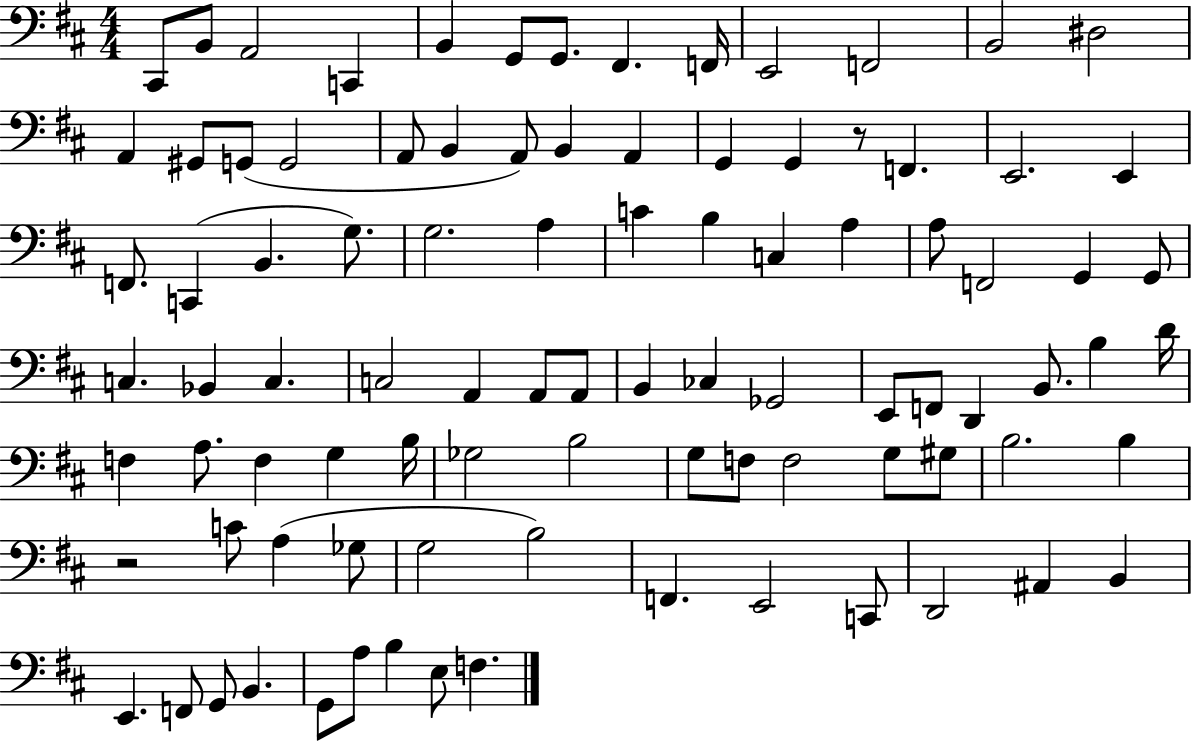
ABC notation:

X:1
T:
M:4/4
L:1/8
K:D clef=bass
C,, B,, A,,4 =C,,2 | B,,2 G,, G,,3/2 F,,3 =F,,/2 | E,,4 =F,,4 | B,,4 ^D,4 |
A,,2 ^G,, (=G,, =G,,4 | A,, B,,2 A,,) B,,2 A,,2 | G,,2 G,,2 z =F,,3 | E,,6 E,,2 |
=F,,3/2 (=C,,2 B,,3 G,3/2) | G,6 A,2 | =C2 B,2 =C,2 A,2 | A, =F,,4 G,,2 G,, |
=C,3 _B,,2 =C,3 | =C,4 A,,2 A,, A,, | B,,2 _C,2 _G,,4 | E,, =F,, D,,2 B,,3/2 B,2 D/2 |
=F,2 A,3/2 =F,2 G,2 B,/2 | _G,4 B,4 | G, =F, =F,4 G, ^G, | B,6 B,2 |
z4 =C (A,2 _G, | G,4 B,4) | =F,,3 E,,4 =C,, | D,,4 ^A,,2 B,,2 |
E,,3 =F,, G,, B,,3 | G,, A, B,2 E, =F,3 |]